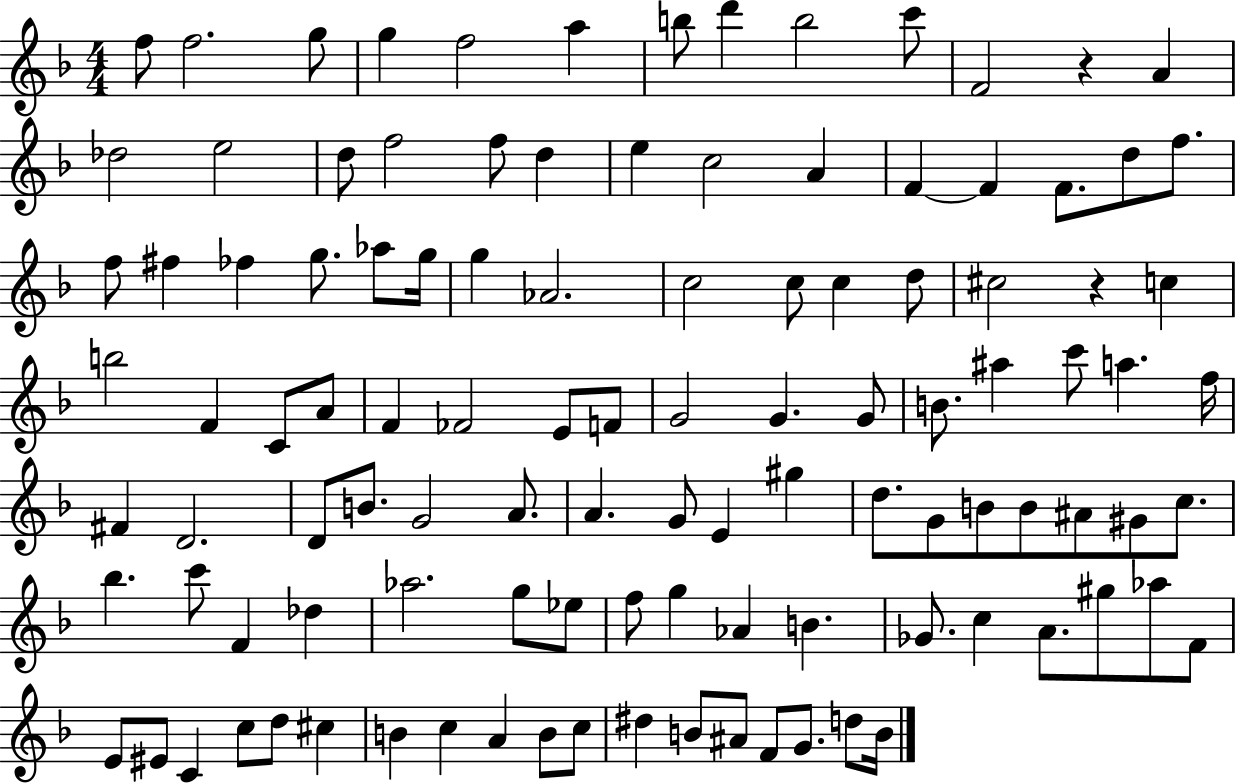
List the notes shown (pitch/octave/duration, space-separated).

F5/e F5/h. G5/e G5/q F5/h A5/q B5/e D6/q B5/h C6/e F4/h R/q A4/q Db5/h E5/h D5/e F5/h F5/e D5/q E5/q C5/h A4/q F4/q F4/q F4/e. D5/e F5/e. F5/e F#5/q Fb5/q G5/e. Ab5/e G5/s G5/q Ab4/h. C5/h C5/e C5/q D5/e C#5/h R/q C5/q B5/h F4/q C4/e A4/e F4/q Fb4/h E4/e F4/e G4/h G4/q. G4/e B4/e. A#5/q C6/e A5/q. F5/s F#4/q D4/h. D4/e B4/e. G4/h A4/e. A4/q. G4/e E4/q G#5/q D5/e. G4/e B4/e B4/e A#4/e G#4/e C5/e. Bb5/q. C6/e F4/q Db5/q Ab5/h. G5/e Eb5/e F5/e G5/q Ab4/q B4/q. Gb4/e. C5/q A4/e. G#5/e Ab5/e F4/e E4/e E#4/e C4/q C5/e D5/e C#5/q B4/q C5/q A4/q B4/e C5/e D#5/q B4/e A#4/e F4/e G4/e. D5/e B4/s